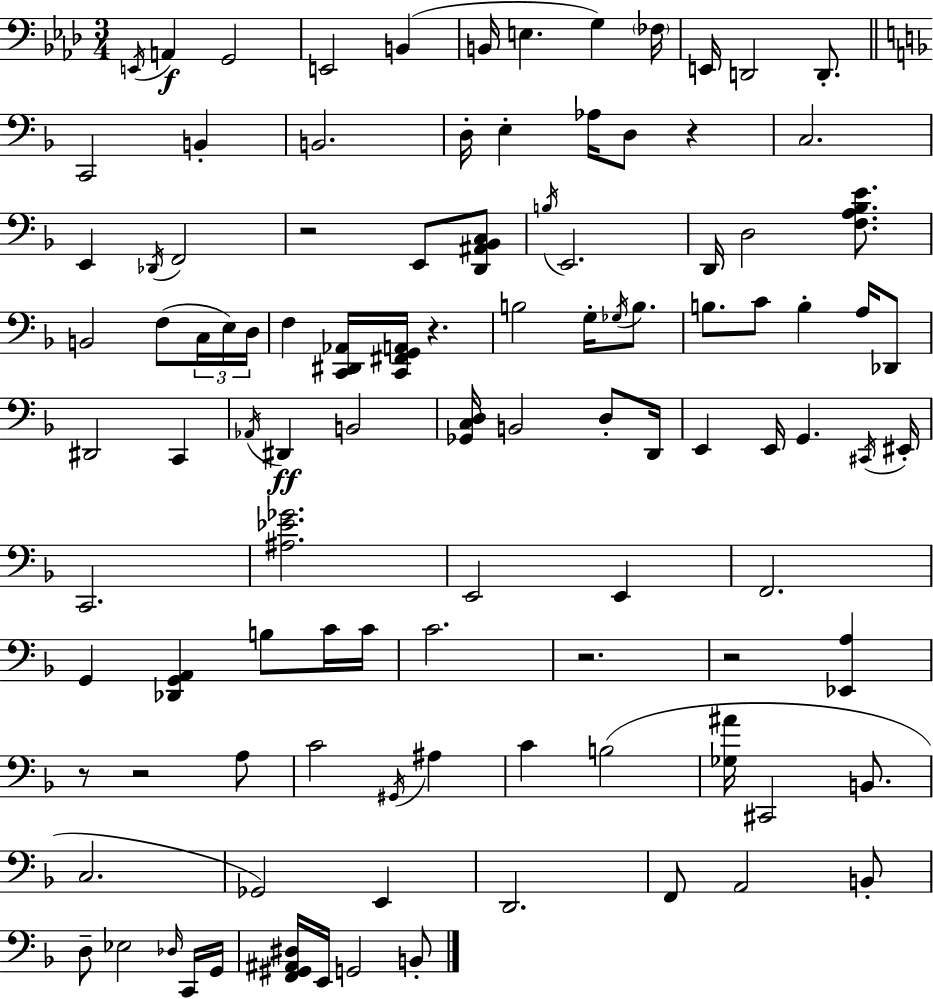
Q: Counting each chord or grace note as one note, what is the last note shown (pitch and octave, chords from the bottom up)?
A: B2